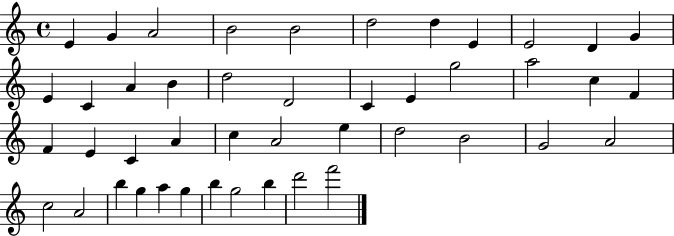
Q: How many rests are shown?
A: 0